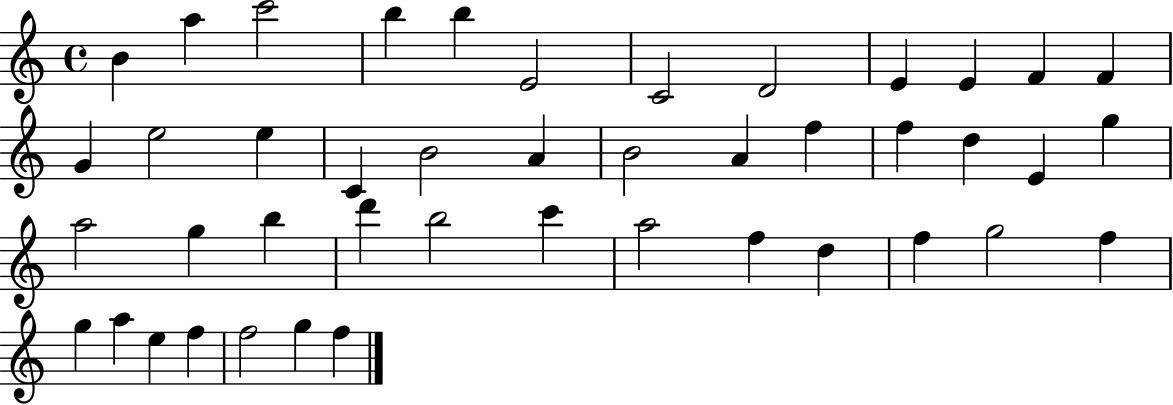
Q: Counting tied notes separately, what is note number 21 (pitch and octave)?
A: F5